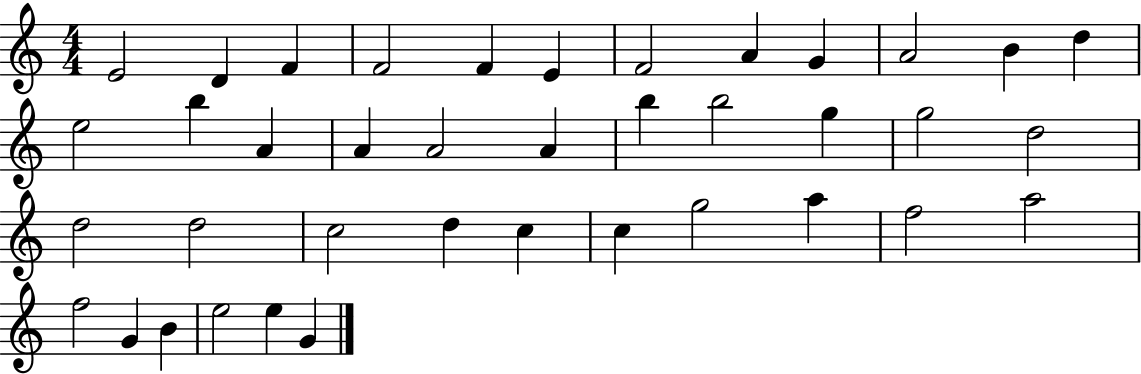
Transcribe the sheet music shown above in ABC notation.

X:1
T:
M:4/4
L:1/8
K:C
E4 D2 F2 | F4 F2 E2 | F4 A2 G2 | A4 B2 d2 |
e4 b2 A2 | A2 A4 A2 | b2 b4 g2 | g4 d4 |
d4 d4 | c4 d2 c2 | c2 g4 a2 | f4 a4 |
f4 G2 B2 | e4 e2 G2 |]